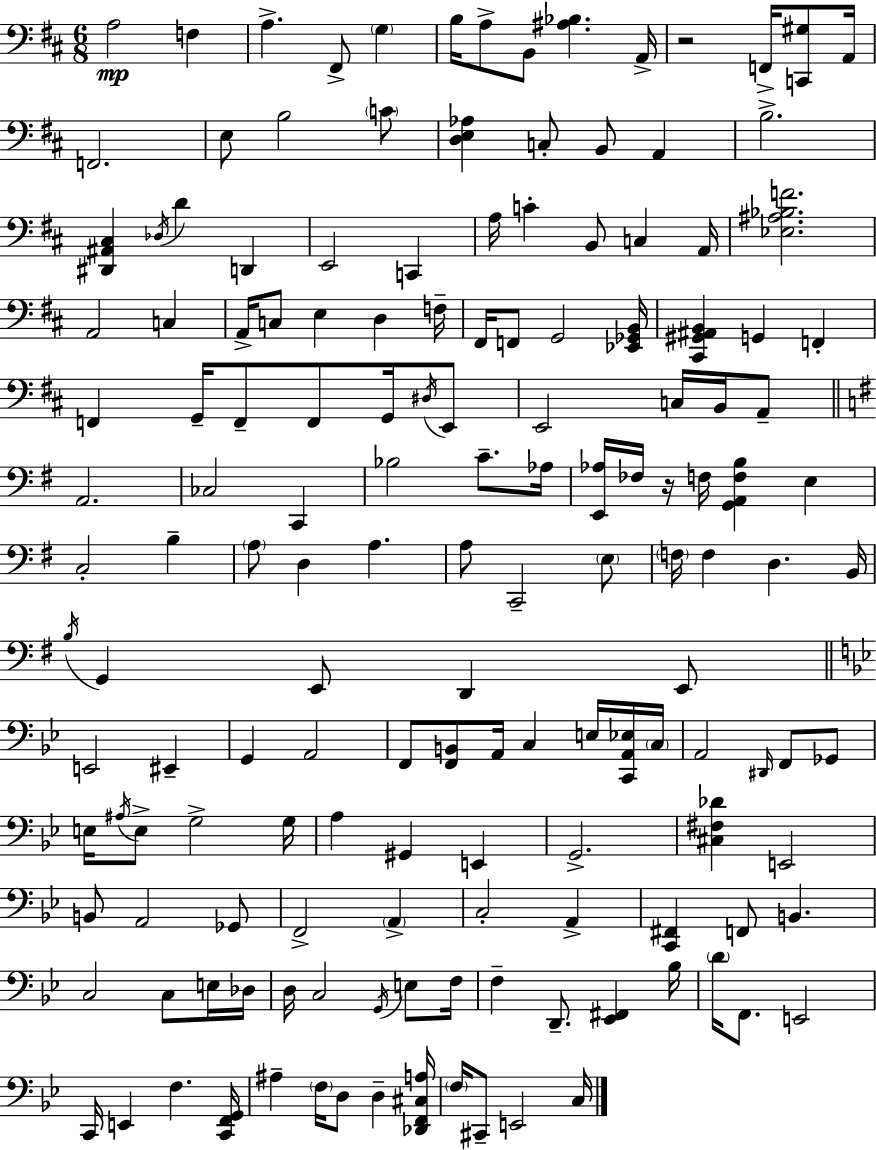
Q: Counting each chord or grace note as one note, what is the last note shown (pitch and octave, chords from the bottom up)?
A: C3